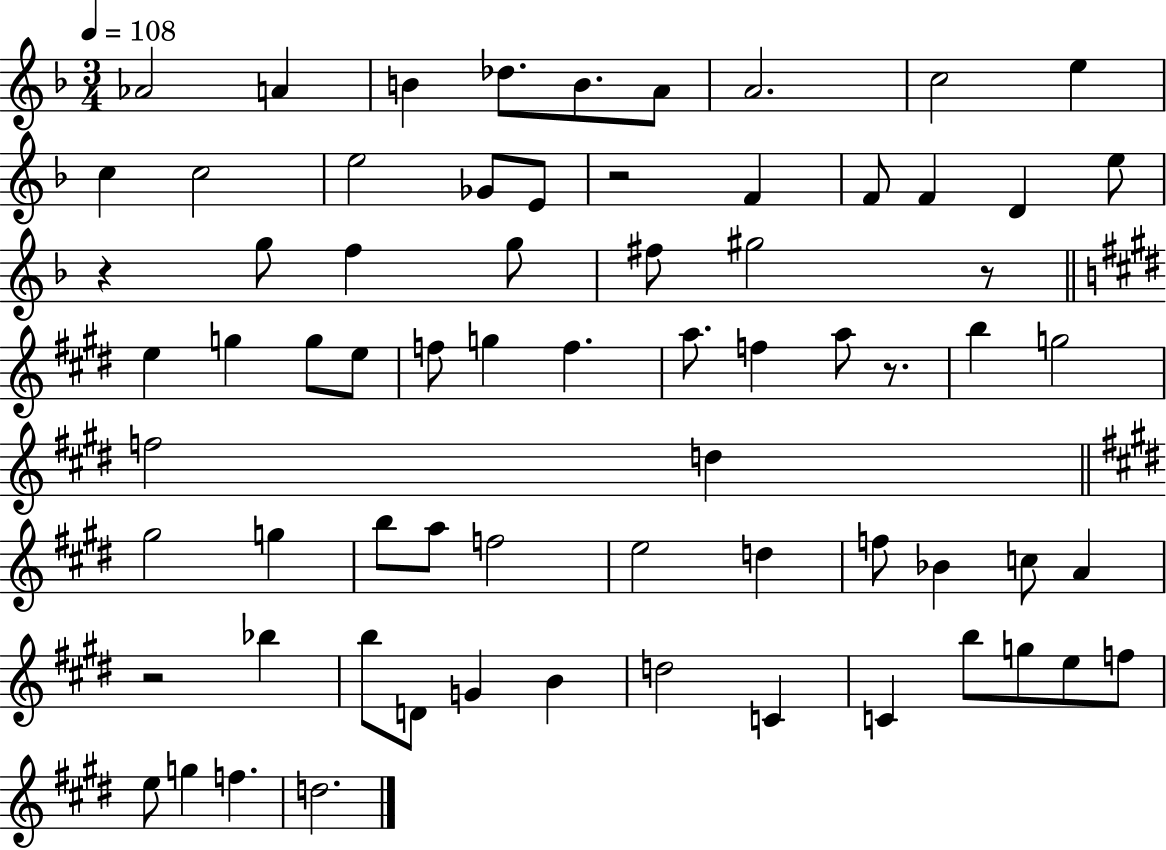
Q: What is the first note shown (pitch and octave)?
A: Ab4